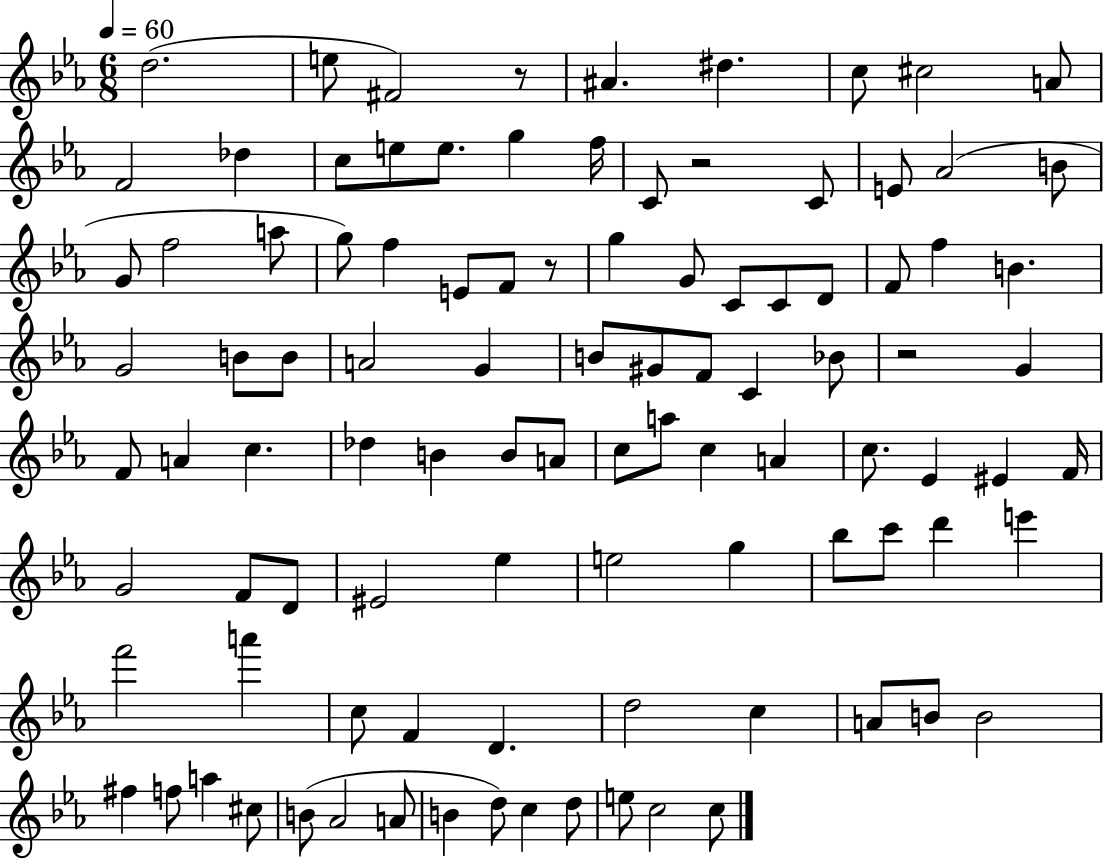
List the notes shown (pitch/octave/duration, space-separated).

D5/h. E5/e F#4/h R/e A#4/q. D#5/q. C5/e C#5/h A4/e F4/h Db5/q C5/e E5/e E5/e. G5/q F5/s C4/e R/h C4/e E4/e Ab4/h B4/e G4/e F5/h A5/e G5/e F5/q E4/e F4/e R/e G5/q G4/e C4/e C4/e D4/e F4/e F5/q B4/q. G4/h B4/e B4/e A4/h G4/q B4/e G#4/e F4/e C4/q Bb4/e R/h G4/q F4/e A4/q C5/q. Db5/q B4/q B4/e A4/e C5/e A5/e C5/q A4/q C5/e. Eb4/q E#4/q F4/s G4/h F4/e D4/e E#4/h Eb5/q E5/h G5/q Bb5/e C6/e D6/q E6/q F6/h A6/q C5/e F4/q D4/q. D5/h C5/q A4/e B4/e B4/h F#5/q F5/e A5/q C#5/e B4/e Ab4/h A4/e B4/q D5/e C5/q D5/e E5/e C5/h C5/e